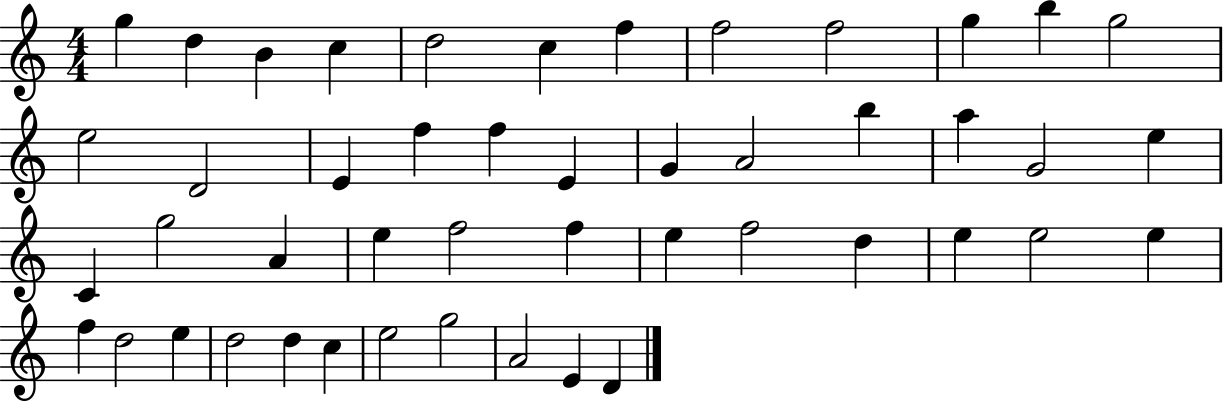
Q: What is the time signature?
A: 4/4